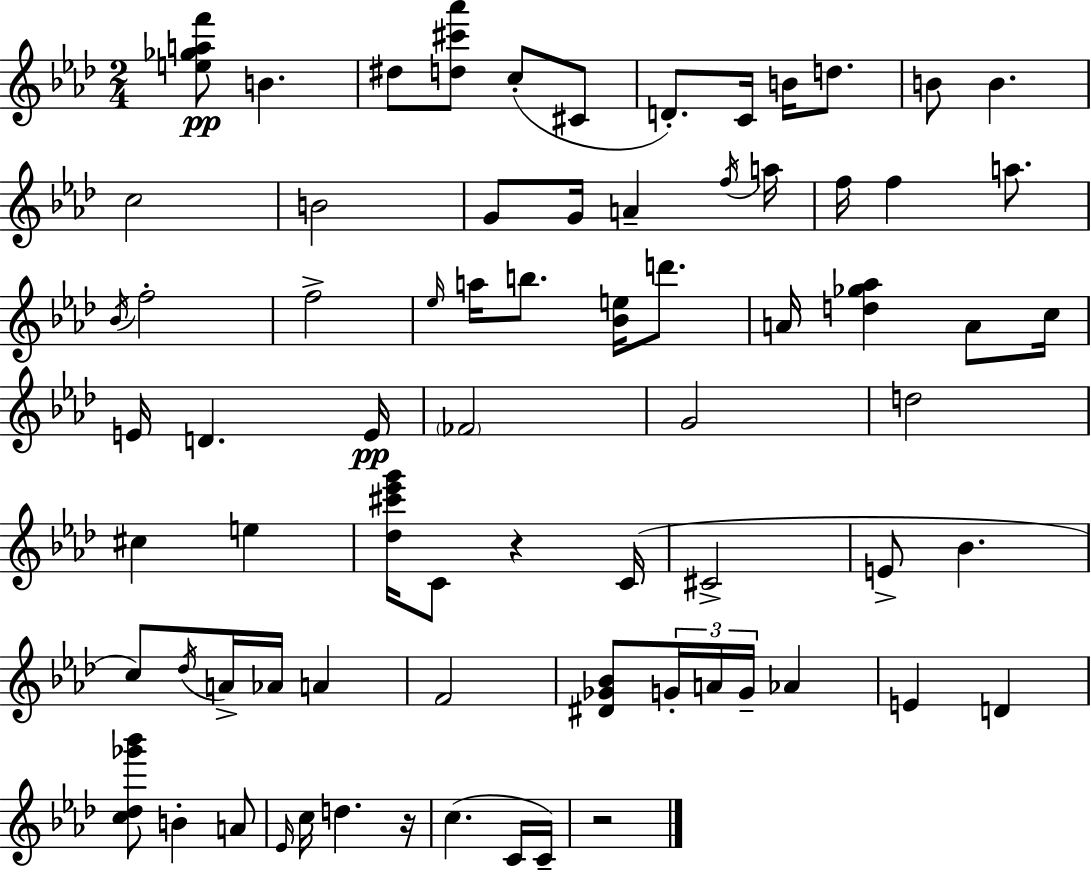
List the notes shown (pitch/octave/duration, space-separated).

[E5,Gb5,A5,F6]/e B4/q. D#5/e [D5,C#6,Ab6]/e C5/e C#4/e D4/e. C4/s B4/s D5/e. B4/e B4/q. C5/h B4/h G4/e G4/s A4/q {F5/s} A5/s F5/s F5/q A5/e. {Bb4/s} F5/h F5/h {Eb5/s} A5/s B5/e. [Bb4,E5]/s D6/e. A4/s [D5,Gb5,Ab5]/q A4/e C5/s E4/s D4/q. E4/s Fb4/h G4/h D5/h C#5/q E5/q [Db5,C#6,Eb6,G6]/s C4/e R/q C4/s C#4/h E4/e Bb4/q. C5/e {Db5/s} A4/s Ab4/s A4/q F4/h [D#4,Gb4,Bb4]/e 3(G4/s A4/s G4/s) Ab4/q E4/q D4/q [C5,Db5,Gb6,Bb6]/e B4/q A4/e {Eb4/s} C5/s D5/q. R/s C5/q. C4/s C4/s R/h